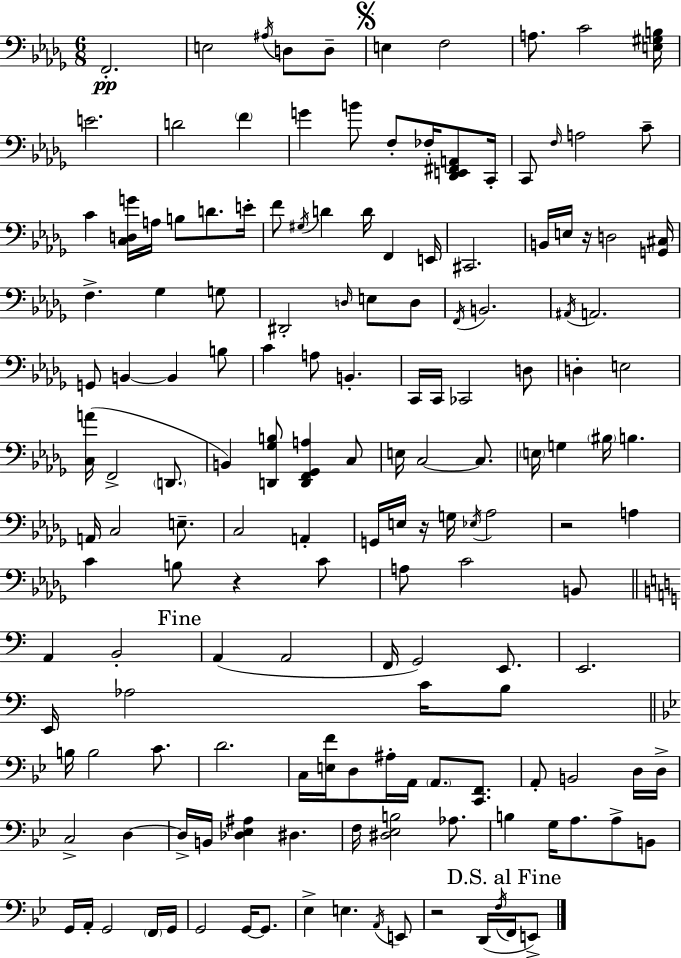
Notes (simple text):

F2/h. E3/h {A#3/s} D3/e D3/e E3/q F3/h A3/e. C4/h [E3,G#3,B3]/s E4/h. D4/h F4/q G4/q B4/e F3/e Fb3/s [Db2,E2,F#2,A2]/e C2/s C2/e {F3/s} A3/h C4/e C4/q [C3,D3,G4]/s A3/s B3/e D4/e. E4/s F4/e {G#3/s} D4/q D4/s F2/q E2/s C#2/h. B2/s E3/s R/s D3/h [G2,C#3]/s F3/q. Gb3/q G3/e D#2/h {D3/s} E3/e D3/e {F2/s} B2/h. {A#2/s} A2/h. G2/e B2/q B2/q B3/e C4/q A3/e B2/q. C2/s C2/s Cb2/h D3/e D3/q E3/h [C3,A4]/s F2/h D2/e. B2/q [D2,Gb3,B3]/e [D2,F2,Gb2,A3]/q C3/e E3/s C3/h C3/e. E3/s G3/q B#3/s B3/q. A2/s C3/h E3/e. C3/h A2/q G2/s E3/s R/s G3/s {Eb3/s} Ab3/h R/h A3/q C4/q B3/e R/q C4/e A3/e C4/h B2/e A2/q B2/h A2/q A2/h F2/s G2/h E2/e. E2/h. E2/s Ab3/h C4/s B3/e B3/s B3/h C4/e. D4/h. C3/s [E3,F4]/s D3/e A#3/s A2/s A2/e. [C2,F2]/e. A2/e B2/h D3/s D3/s C3/h D3/q D3/s B2/s [Db3,Eb3,A#3]/q D#3/q. F3/s [D#3,Eb3,B3]/h Ab3/e. B3/q G3/s A3/e. A3/e B2/e G2/s A2/s G2/h F2/s G2/s G2/h G2/s G2/e. Eb3/q E3/q. {A2/s} E2/e R/h D2/s {F3/s} F2/s E2/e